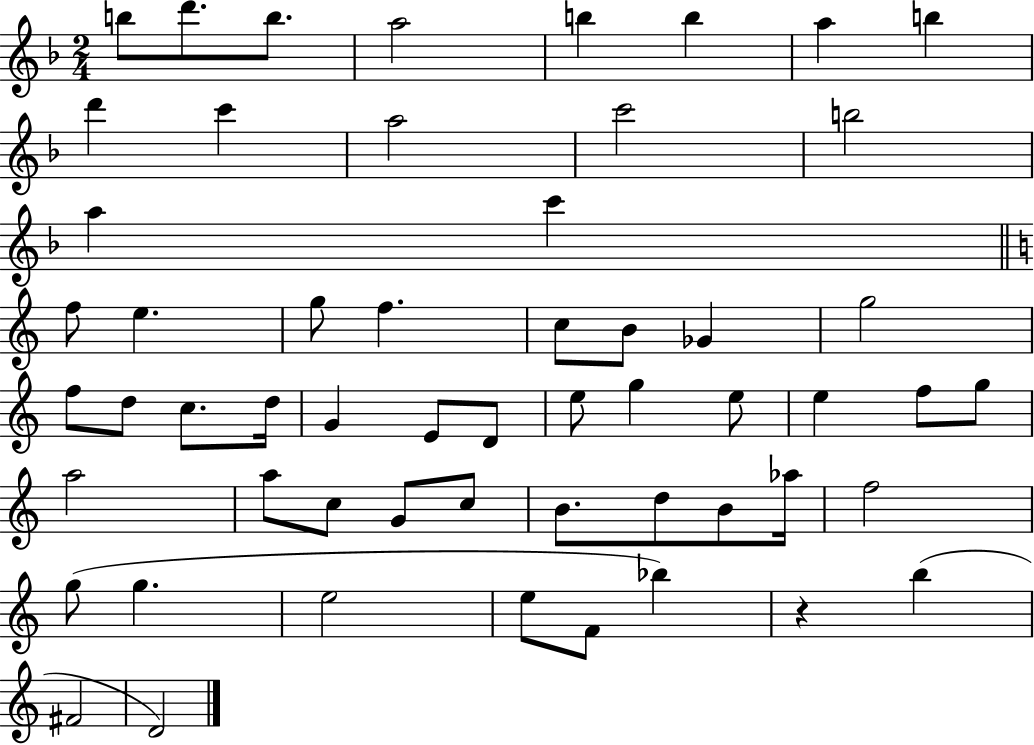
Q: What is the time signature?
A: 2/4